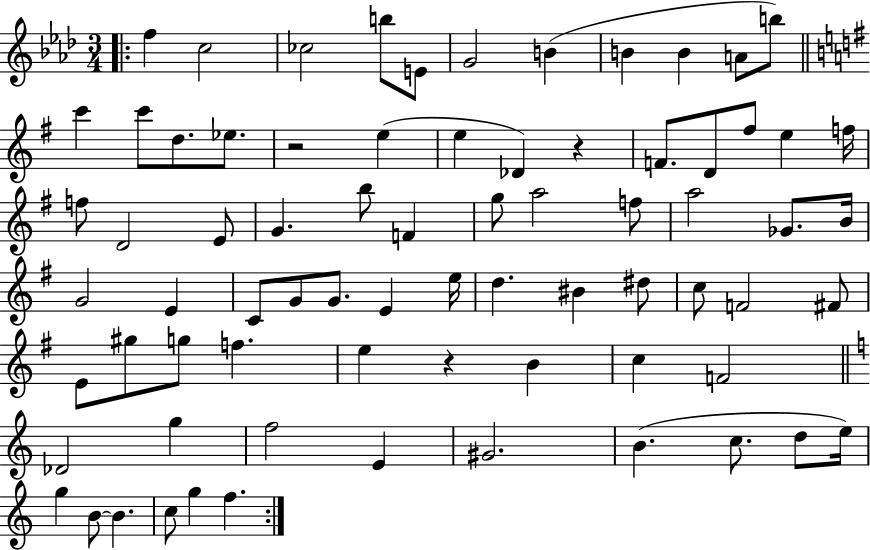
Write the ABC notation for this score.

X:1
T:
M:3/4
L:1/8
K:Ab
|: f2 c4 | _c4 =b =E | G4 (=B2 | =B2 =B2 =A =b) ||
K:G
c'2 c' d3/2 _e3/2 | z4 (e2 | e2 _D2) z2 | =F3/2 D ^f e2 =f/2 |
=f D4 E | G3 b =F2 | g a4 =f | a4 _G3/2 B/2 |
G4 E2 | C G G3/2 E2 e/2 | d3 ^B2 ^d | c =F4 ^F |
E ^g =g =f3 | e2 z2 B2 | c2 =F4 ||
K:C
_D4 g2 | f4 E2 | ^G6 | (B3 c3/2 d e/2) |
g2 B- B3 | c g2 f3 :|